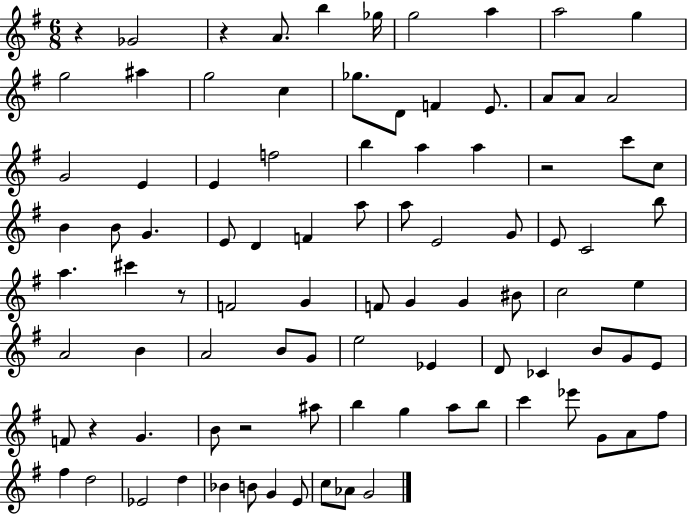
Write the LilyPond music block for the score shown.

{
  \clef treble
  \numericTimeSignature
  \time 6/8
  \key g \major
  r4 ges'2 | r4 a'8. b''4 ges''16 | g''2 a''4 | a''2 g''4 | \break g''2 ais''4 | g''2 c''4 | ges''8. d'8 f'4 e'8. | a'8 a'8 a'2 | \break g'2 e'4 | e'4 f''2 | b''4 a''4 a''4 | r2 c'''8 c''8 | \break b'4 b'8 g'4. | e'8 d'4 f'4 a''8 | a''8 e'2 g'8 | e'8 c'2 b''8 | \break a''4. cis'''4 r8 | f'2 g'4 | f'8 g'4 g'4 bis'8 | c''2 e''4 | \break a'2 b'4 | a'2 b'8 g'8 | e''2 ees'4 | d'8 ces'4 b'8 g'8 e'8 | \break f'8 r4 g'4. | b'8 r2 ais''8 | b''4 g''4 a''8 b''8 | c'''4 ees'''8 g'8 a'8 fis''8 | \break fis''4 d''2 | ees'2 d''4 | bes'4 b'8 g'4 e'8 | c''8 aes'8 g'2 | \break \bar "|."
}